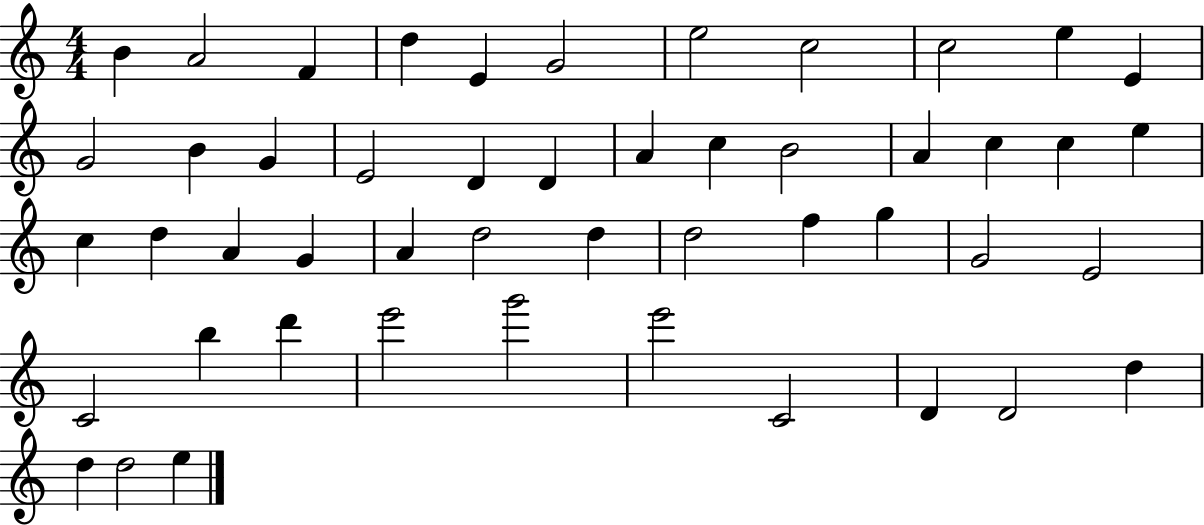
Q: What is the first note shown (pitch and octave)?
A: B4